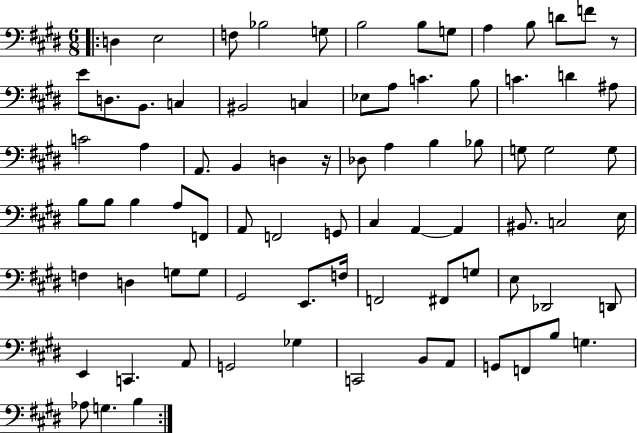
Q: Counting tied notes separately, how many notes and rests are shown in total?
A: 81